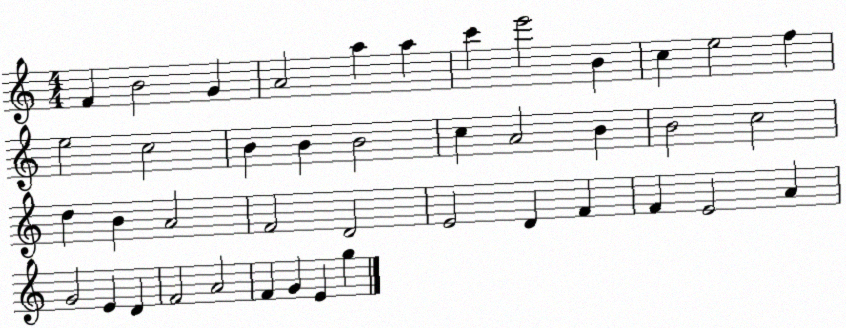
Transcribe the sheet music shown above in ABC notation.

X:1
T:
M:4/4
L:1/8
K:C
F2 B4 G2 | A4 a2 a2 | c'2 e'4 B2 | c2 e4 f2 |
e4 c4 | B2 B2 B4 | c2 A4 B2 | B4 c4 |
d2 B2 A4 | F4 D4 | E4 D2 F2 | F2 E4 A2 |
G4 E2 D2 | F4 A4 | F2 G2 E2 g2 |]